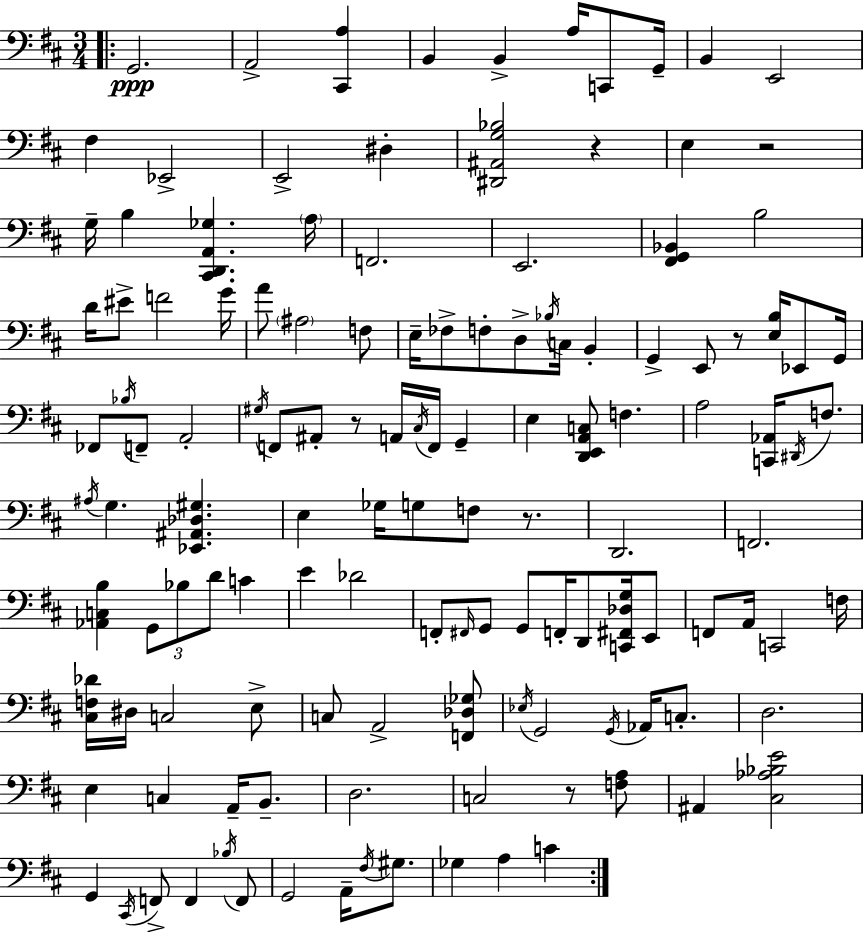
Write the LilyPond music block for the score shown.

{
  \clef bass
  \numericTimeSignature
  \time 3/4
  \key d \major
  \repeat volta 2 { \bar ".|:" g,2.\ppp | a,2-> <cis, a>4 | b,4 b,4-> a16 c,8 g,16-- | b,4 e,2 | \break fis4 ees,2-> | e,2-> dis4-. | <dis, ais, g bes>2 r4 | e4 r2 | \break g16-- b4 <cis, d, a, ges>4. \parenthesize a16 | f,2. | e,2. | <fis, g, bes,>4 b2 | \break d'16 eis'8-> f'2 g'16 | a'8 \parenthesize ais2 f8 | e16-- fes8-> f8-. d8-> \acciaccatura { bes16 } c16 b,4-. | g,4-> e,8 r8 <e b>16 ees,8 g,16 | \break fes,8 \acciaccatura { bes16 } f,8-- a,2-. | \acciaccatura { gis16 } f,8 ais,8-. r8 a,16 \acciaccatura { cis16 } f,16 g,4-- | e4 <d, e, a, c>8 f4. | a2 <c, aes,>16 \acciaccatura { dis,16 } f8. | \break \acciaccatura { ais16 } g4. <ees, ais, des gis>4. | e4 ges16 g8 f8 r8. | d,2. | f,2. | \break <aes, c b>4 \tuplet 3/2 { g,8 bes8 d'8 } c'4 | e'4 des'2 | f,8-. \grace { fis,16 } g,8 g,8 f,16-. d,8 <c, fis, des g>16 e,8 | f,8 a,16 c,2 f16 | \break <cis f des'>16 dis16 c2 e8-> | c8 a,2-> <f, des ges>8 | \acciaccatura { ees16 } g,2 \acciaccatura { g,16 } aes,16 c8.-. | d2. | \break e4 c4 a,16-- b,8.-- | d2. | c2 r8 <f a>8 | ais,4 <cis aes bes e'>2 | \break g,4 \acciaccatura { cis,16 } f,8-> f,4 \acciaccatura { bes16 } f,8 | g,2 a,16-- \acciaccatura { fis16 } gis8. | ges4 a4 c'4 | }
}